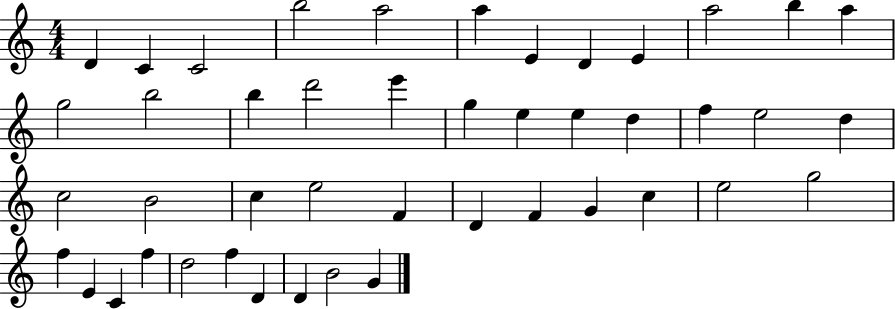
X:1
T:
M:4/4
L:1/8
K:C
D2 C2 C4 | b4 a4 | a2 E2 D2 E2 | a4 b2 a2 |
g4 b4 | b2 d'4 e'2 | g2 e2 e2 d2 | f2 e4 d2 |
c4 B4 | c2 e4 F2 | D2 F2 G2 c2 | e4 g4 |
f2 E2 C2 f2 | d4 f2 D2 | D2 B4 G2 |]